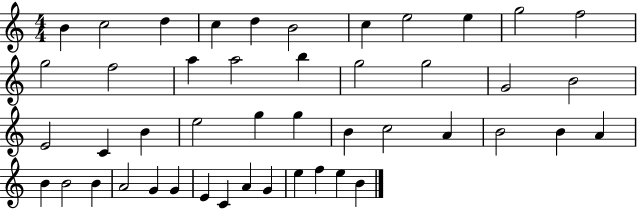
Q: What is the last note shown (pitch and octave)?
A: B4